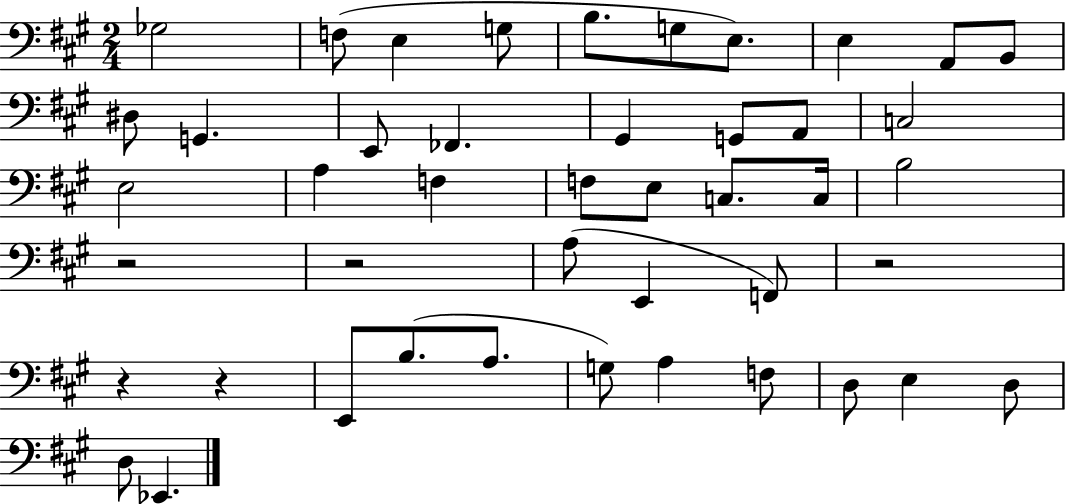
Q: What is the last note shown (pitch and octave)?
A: Eb2